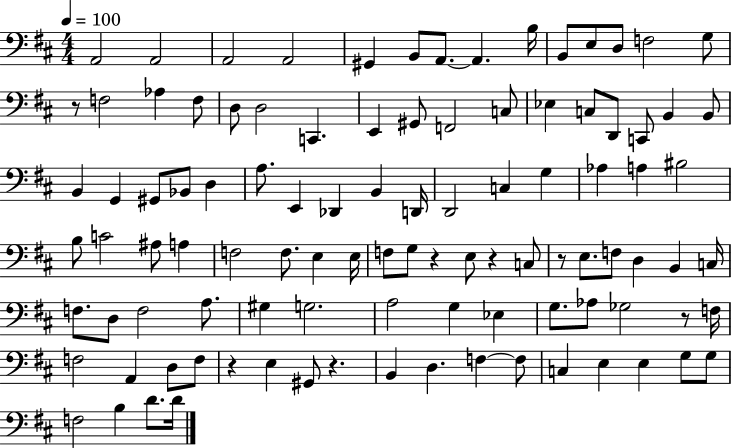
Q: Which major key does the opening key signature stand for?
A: D major